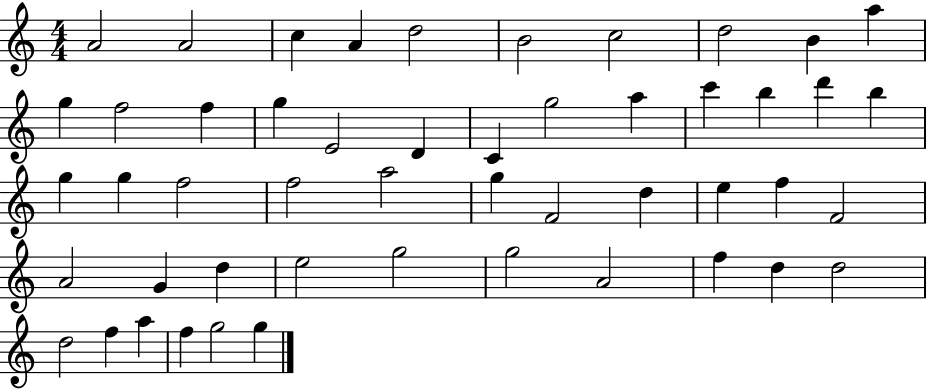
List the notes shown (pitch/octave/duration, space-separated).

A4/h A4/h C5/q A4/q D5/h B4/h C5/h D5/h B4/q A5/q G5/q F5/h F5/q G5/q E4/h D4/q C4/q G5/h A5/q C6/q B5/q D6/q B5/q G5/q G5/q F5/h F5/h A5/h G5/q F4/h D5/q E5/q F5/q F4/h A4/h G4/q D5/q E5/h G5/h G5/h A4/h F5/q D5/q D5/h D5/h F5/q A5/q F5/q G5/h G5/q